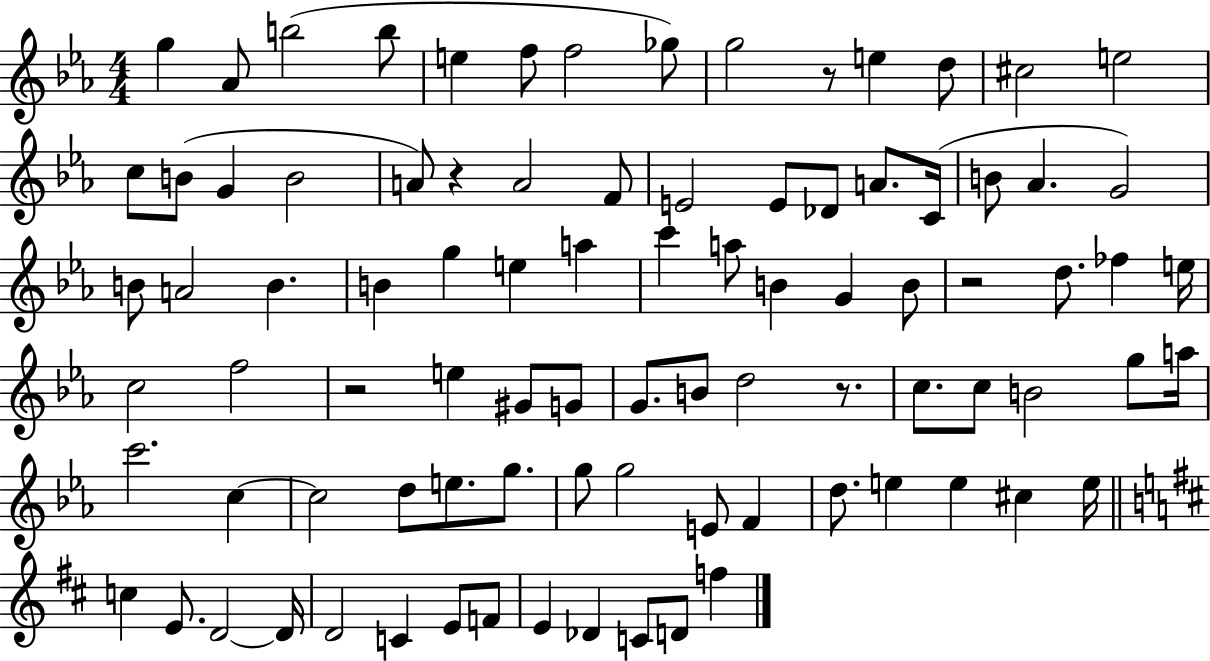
{
  \clef treble
  \numericTimeSignature
  \time 4/4
  \key ees \major
  g''4 aes'8 b''2( b''8 | e''4 f''8 f''2 ges''8) | g''2 r8 e''4 d''8 | cis''2 e''2 | \break c''8 b'8( g'4 b'2 | a'8) r4 a'2 f'8 | e'2 e'8 des'8 a'8. c'16( | b'8 aes'4. g'2) | \break b'8 a'2 b'4. | b'4 g''4 e''4 a''4 | c'''4 a''8 b'4 g'4 b'8 | r2 d''8. fes''4 e''16 | \break c''2 f''2 | r2 e''4 gis'8 g'8 | g'8. b'8 d''2 r8. | c''8. c''8 b'2 g''8 a''16 | \break c'''2. c''4~ | c''2 d''8 e''8. g''8. | g''8 g''2 e'8 f'4 | d''8. e''4 e''4 cis''4 e''16 | \break \bar "||" \break \key d \major c''4 e'8. d'2~ d'16 | d'2 c'4 e'8 f'8 | e'4 des'4 c'8 d'8 f''4 | \bar "|."
}